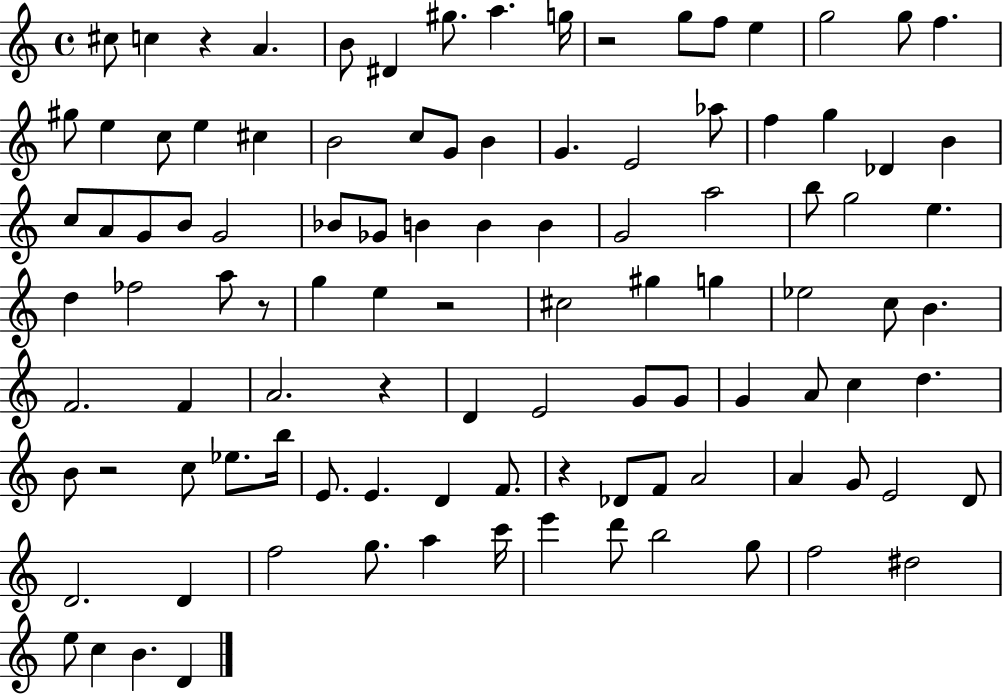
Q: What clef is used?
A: treble